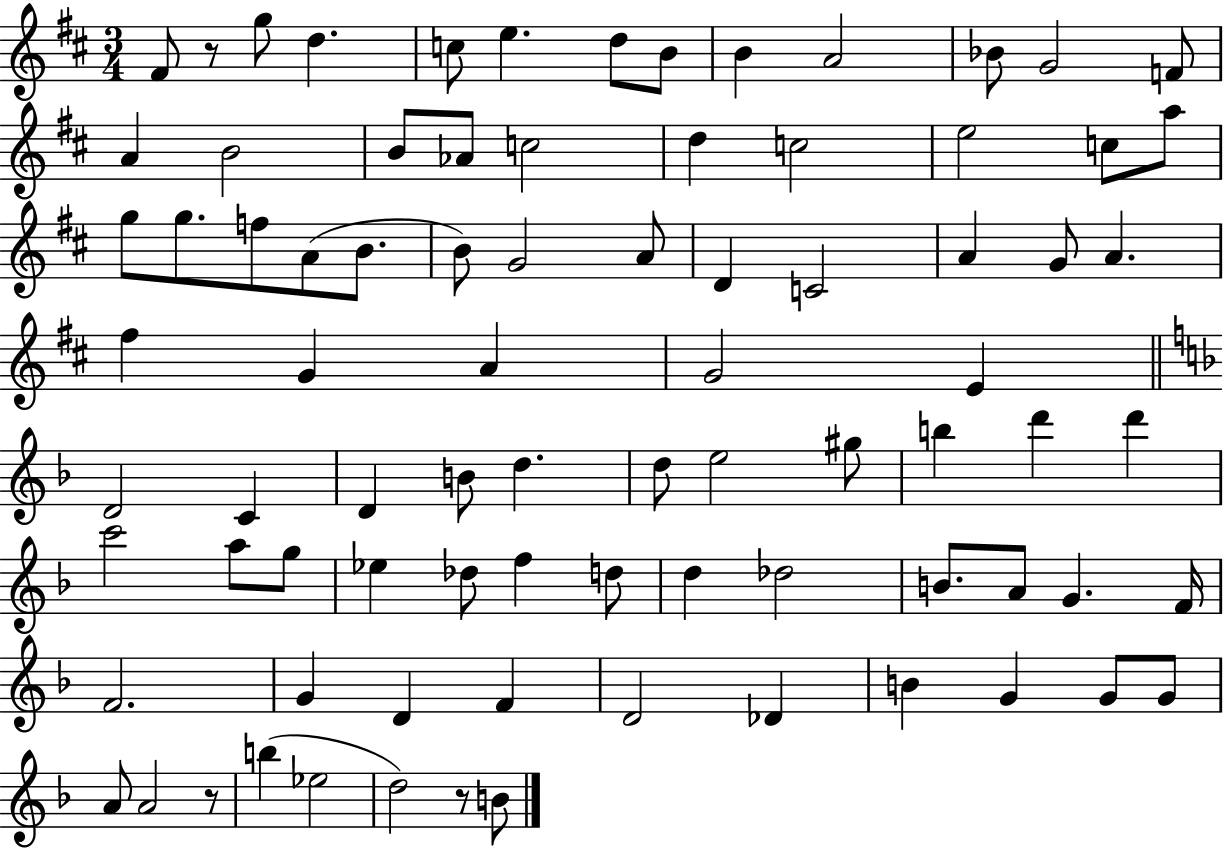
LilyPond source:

{
  \clef treble
  \numericTimeSignature
  \time 3/4
  \key d \major
  fis'8 r8 g''8 d''4. | c''8 e''4. d''8 b'8 | b'4 a'2 | bes'8 g'2 f'8 | \break a'4 b'2 | b'8 aes'8 c''2 | d''4 c''2 | e''2 c''8 a''8 | \break g''8 g''8. f''8 a'8( b'8. | b'8) g'2 a'8 | d'4 c'2 | a'4 g'8 a'4. | \break fis''4 g'4 a'4 | g'2 e'4 | \bar "||" \break \key f \major d'2 c'4 | d'4 b'8 d''4. | d''8 e''2 gis''8 | b''4 d'''4 d'''4 | \break c'''2 a''8 g''8 | ees''4 des''8 f''4 d''8 | d''4 des''2 | b'8. a'8 g'4. f'16 | \break f'2. | g'4 d'4 f'4 | d'2 des'4 | b'4 g'4 g'8 g'8 | \break a'8 a'2 r8 | b''4( ees''2 | d''2) r8 b'8 | \bar "|."
}